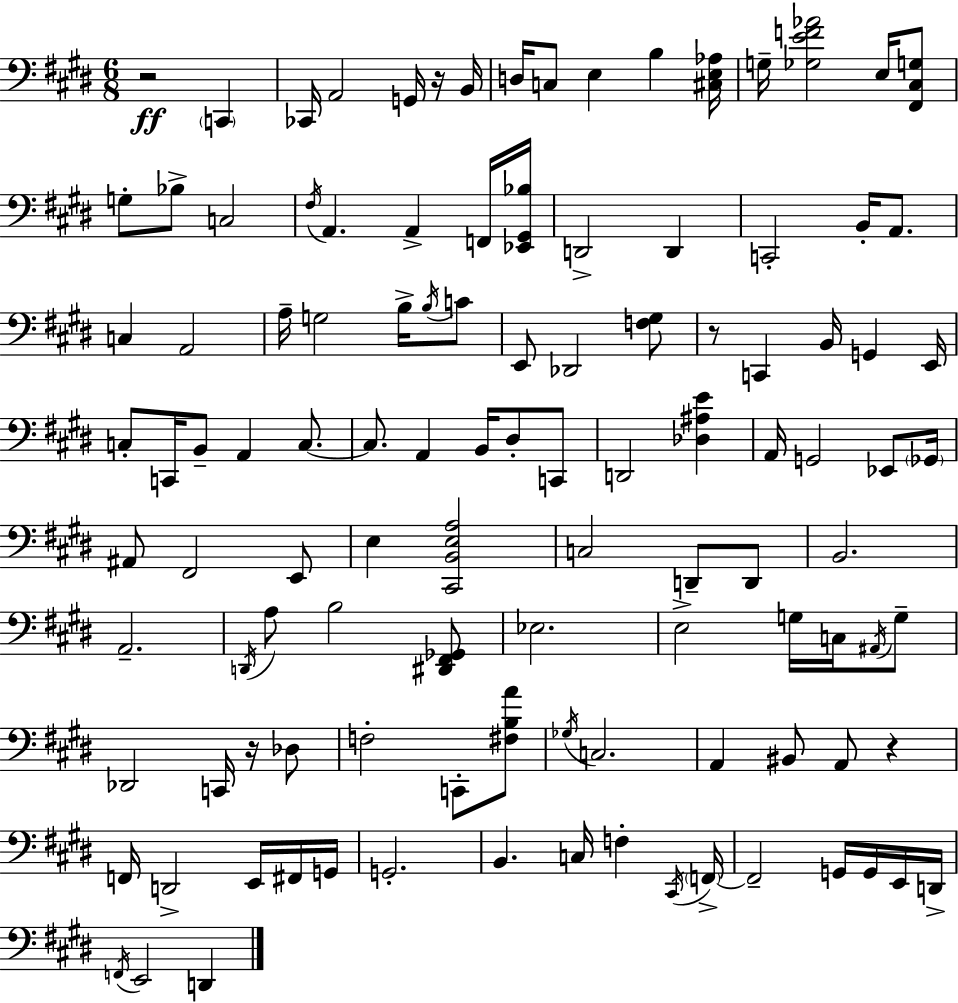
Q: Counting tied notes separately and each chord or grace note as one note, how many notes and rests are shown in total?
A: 112